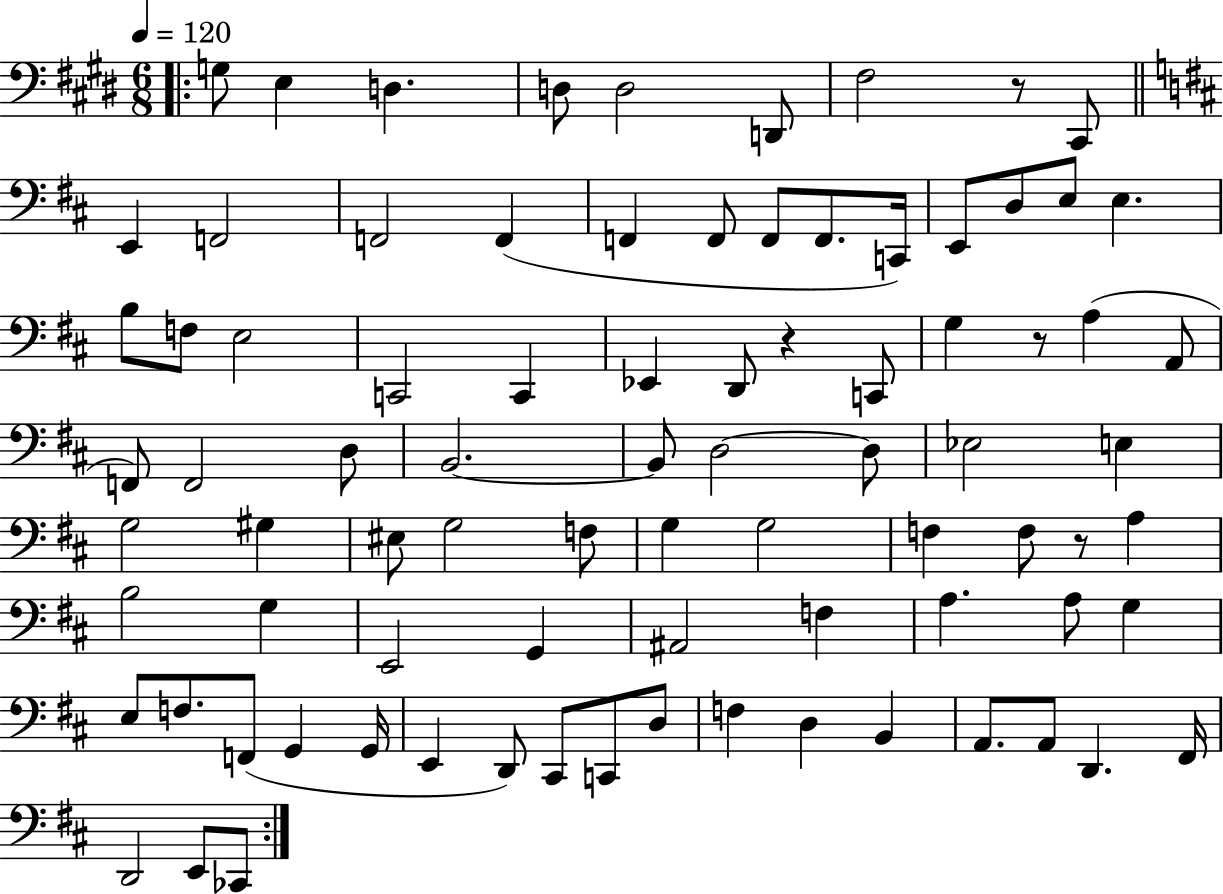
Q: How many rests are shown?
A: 4